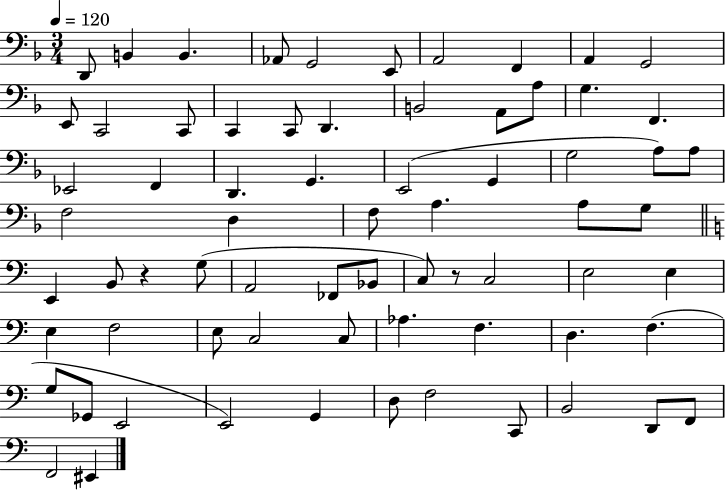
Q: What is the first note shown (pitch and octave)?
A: D2